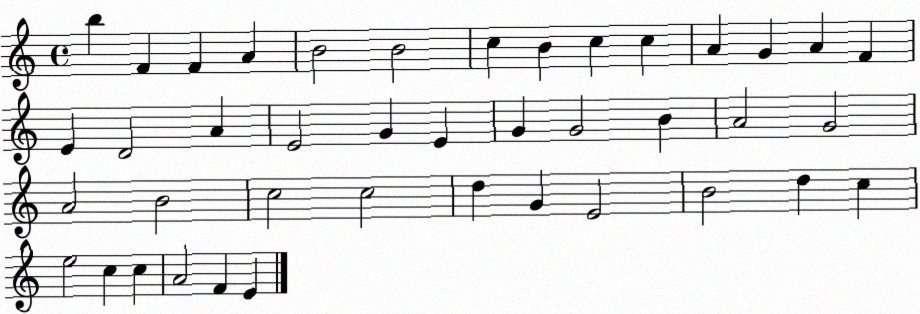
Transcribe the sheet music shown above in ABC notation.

X:1
T:
M:C
L:1/8
K:C
b2 F2 F2 A2 | B4 B4 | c2 B2 c2 c2 | A2 G2 A2 F2 |
E2 D4 A2 | E4 G2 E2 | G2 G4 B2 | A4 G4 |
A4 B4 | c4 c4 | d2 G2 E4 | B4 d2 c2 |
e4 c2 c2 | A4 F2 E2 |]